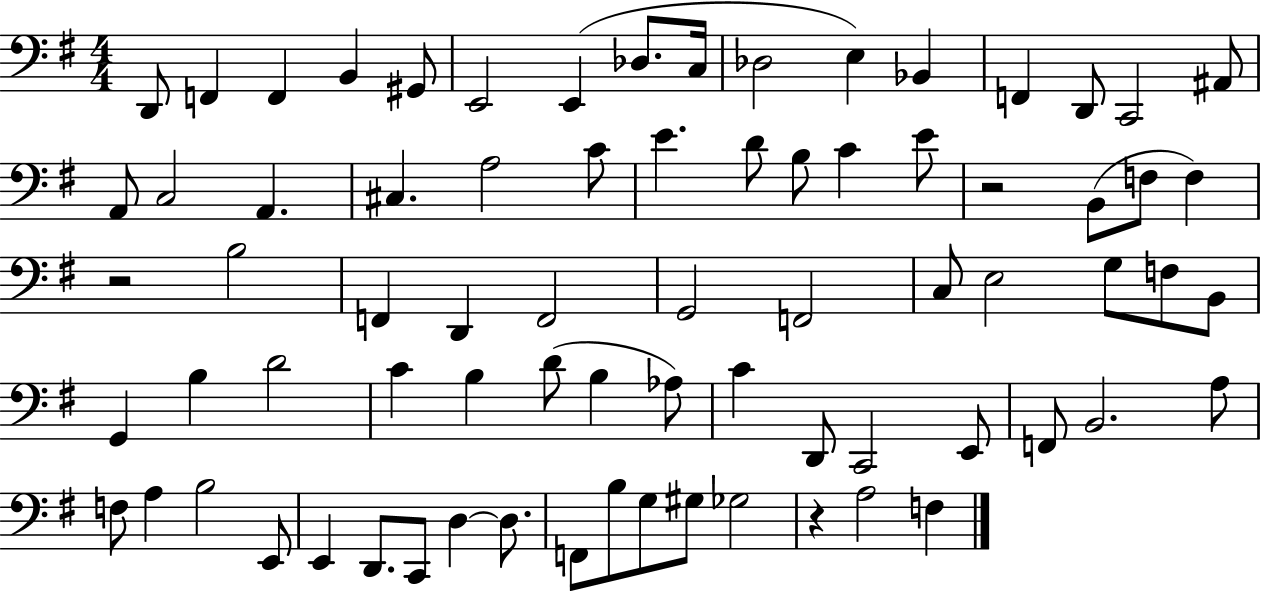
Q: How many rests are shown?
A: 3